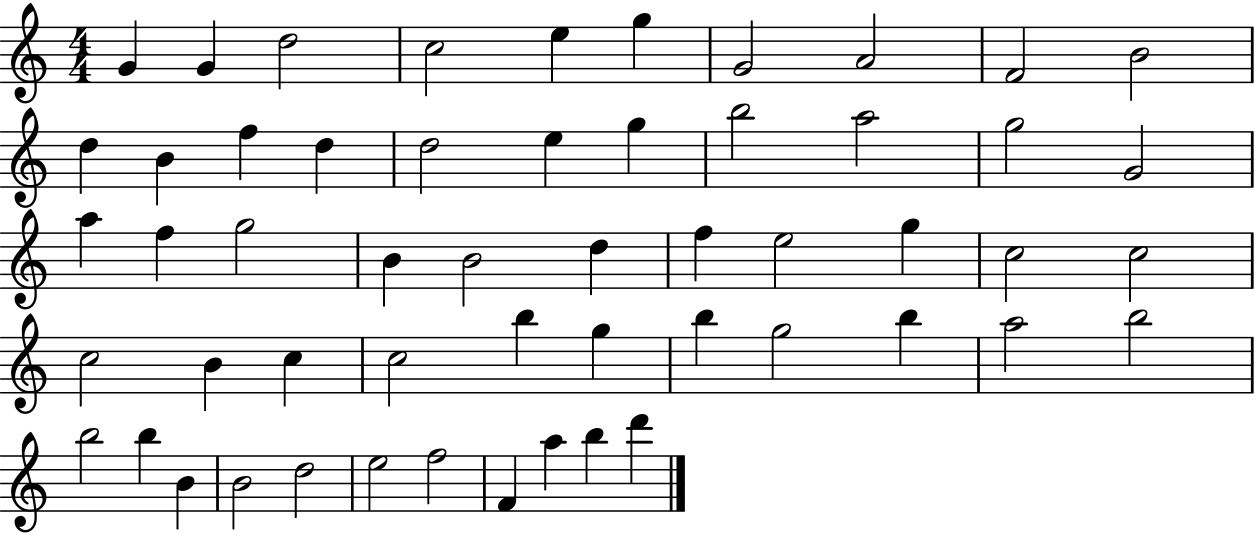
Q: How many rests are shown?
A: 0